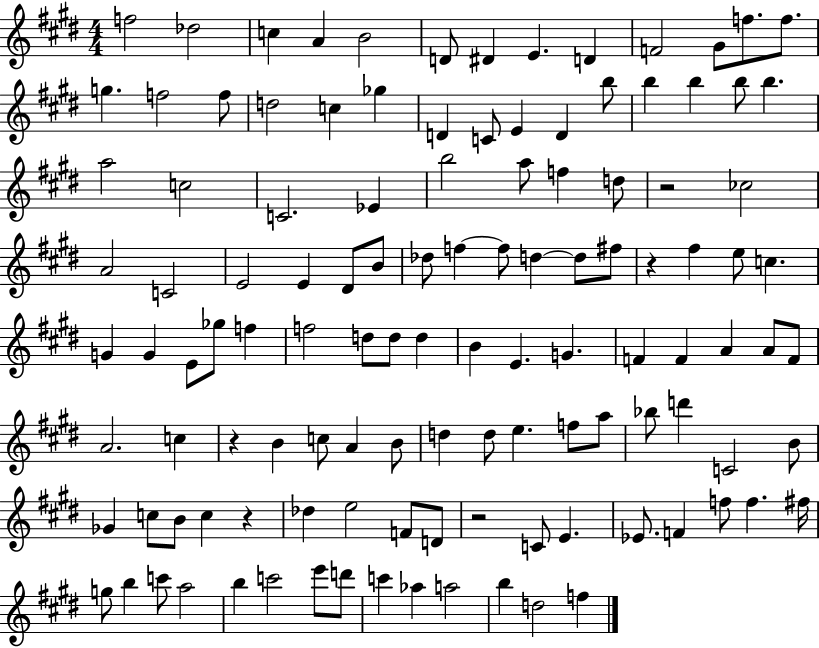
{
  \clef treble
  \numericTimeSignature
  \time 4/4
  \key e \major
  f''2 des''2 | c''4 a'4 b'2 | d'8 dis'4 e'4. d'4 | f'2 gis'8 f''8. f''8. | \break g''4. f''2 f''8 | d''2 c''4 ges''4 | d'4 c'8 e'4 d'4 b''8 | b''4 b''4 b''8 b''4. | \break a''2 c''2 | c'2. ees'4 | b''2 a''8 f''4 d''8 | r2 ces''2 | \break a'2 c'2 | e'2 e'4 dis'8 b'8 | des''8 f''4~ f''8 d''4~ d''8 fis''8 | r4 fis''4 e''8 c''4. | \break g'4 g'4 e'8 ges''8 f''4 | f''2 d''8 d''8 d''4 | b'4 e'4. g'4. | f'4 f'4 a'4 a'8 f'8 | \break a'2. c''4 | r4 b'4 c''8 a'4 b'8 | d''4 d''8 e''4. f''8 a''8 | bes''8 d'''4 c'2 b'8 | \break ges'4 c''8 b'8 c''4 r4 | des''4 e''2 f'8 d'8 | r2 c'8 e'4. | ees'8. f'4 f''8 f''4. fis''16 | \break g''8 b''4 c'''8 a''2 | b''4 c'''2 e'''8 d'''8 | c'''4 aes''4 a''2 | b''4 d''2 f''4 | \break \bar "|."
}